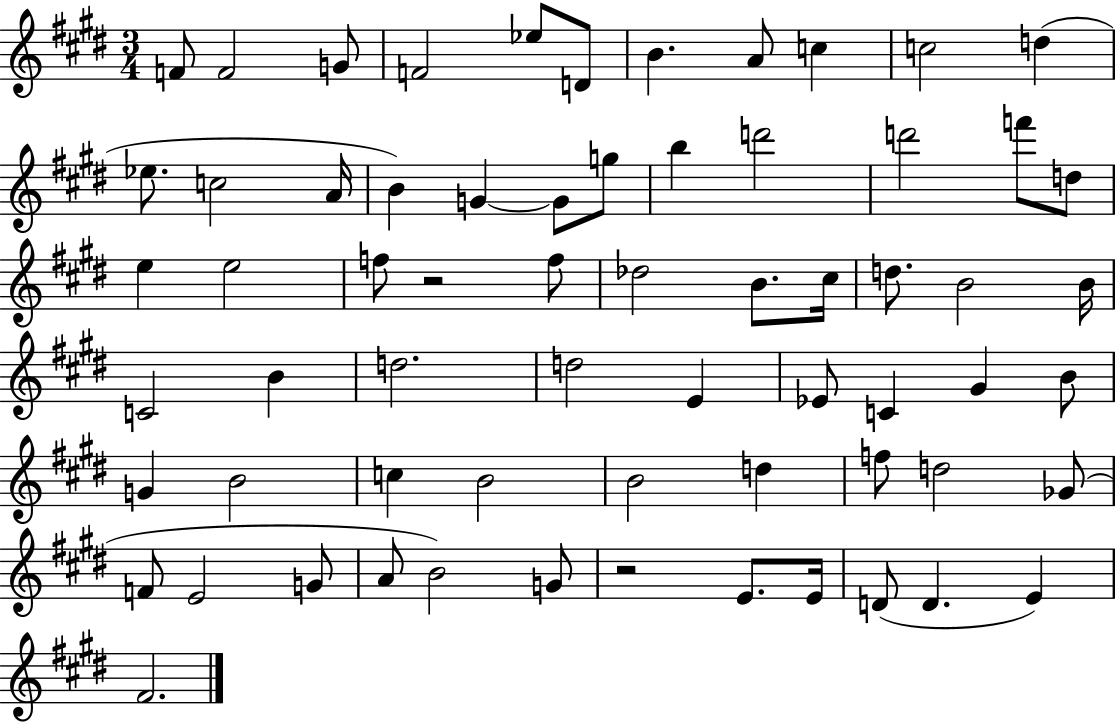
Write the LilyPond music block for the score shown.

{
  \clef treble
  \numericTimeSignature
  \time 3/4
  \key e \major
  f'8 f'2 g'8 | f'2 ees''8 d'8 | b'4. a'8 c''4 | c''2 d''4( | \break ees''8. c''2 a'16 | b'4) g'4~ g'8 g''8 | b''4 d'''2 | d'''2 f'''8 d''8 | \break e''4 e''2 | f''8 r2 f''8 | des''2 b'8. cis''16 | d''8. b'2 b'16 | \break c'2 b'4 | d''2. | d''2 e'4 | ees'8 c'4 gis'4 b'8 | \break g'4 b'2 | c''4 b'2 | b'2 d''4 | f''8 d''2 ges'8( | \break f'8 e'2 g'8 | a'8 b'2) g'8 | r2 e'8. e'16 | d'8( d'4. e'4) | \break fis'2. | \bar "|."
}